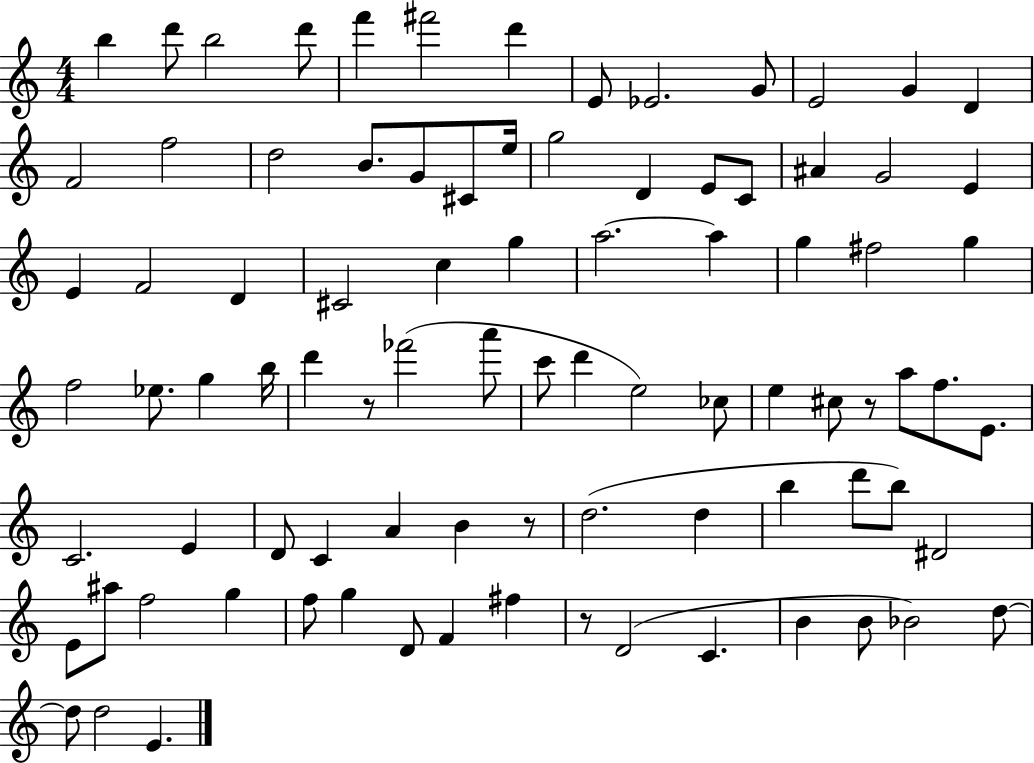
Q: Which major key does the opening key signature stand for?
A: C major